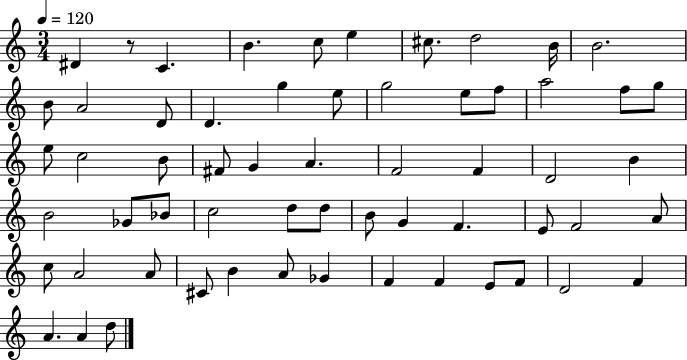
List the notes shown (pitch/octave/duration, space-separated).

D#4/q R/e C4/q. B4/q. C5/e E5/q C#5/e. D5/h B4/s B4/h. B4/e A4/h D4/e D4/q. G5/q E5/e G5/h E5/e F5/e A5/h F5/e G5/e E5/e C5/h B4/e F#4/e G4/q A4/q. F4/h F4/q D4/h B4/q B4/h Gb4/e Bb4/e C5/h D5/e D5/e B4/e G4/q F4/q. E4/e F4/h A4/e C5/e A4/h A4/e C#4/e B4/q A4/e Gb4/q F4/q F4/q E4/e F4/e D4/h F4/q A4/q. A4/q D5/e